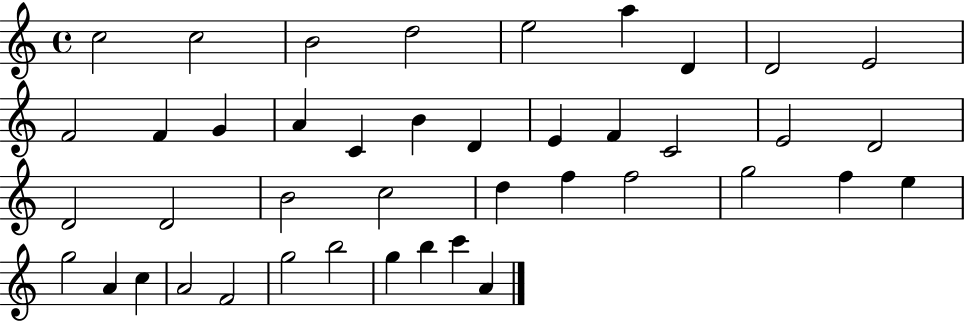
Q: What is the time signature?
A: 4/4